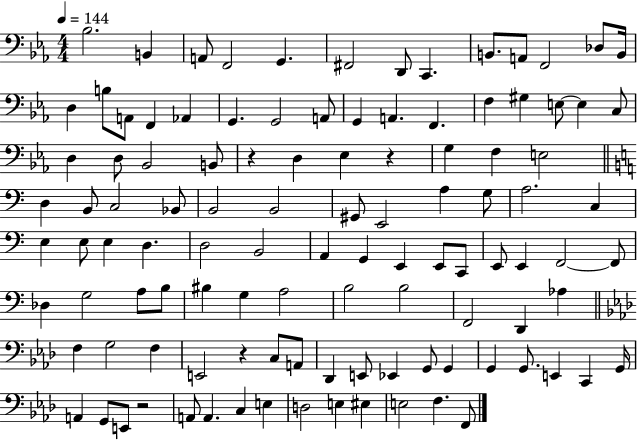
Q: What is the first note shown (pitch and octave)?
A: Bb3